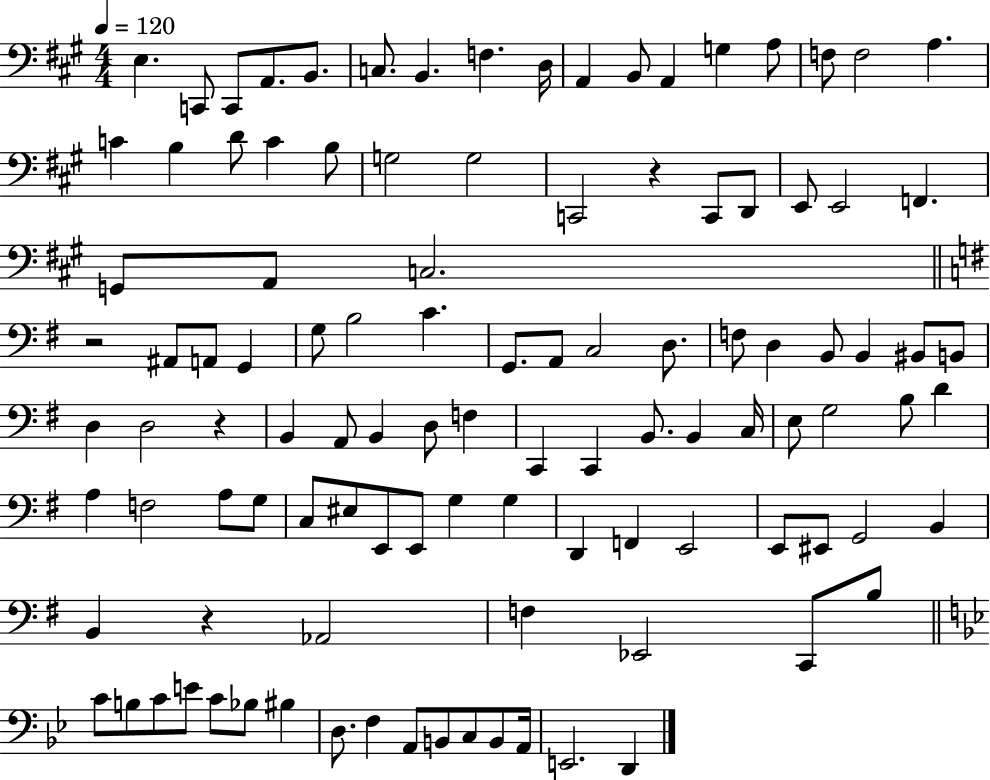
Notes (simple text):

E3/q. C2/e C2/e A2/e. B2/e. C3/e. B2/q. F3/q. D3/s A2/q B2/e A2/q G3/q A3/e F3/e F3/h A3/q. C4/q B3/q D4/e C4/q B3/e G3/h G3/h C2/h R/q C2/e D2/e E2/e E2/h F2/q. G2/e A2/e C3/h. R/h A#2/e A2/e G2/q G3/e B3/h C4/q. G2/e. A2/e C3/h D3/e. F3/e D3/q B2/e B2/q B#2/e B2/e D3/q D3/h R/q B2/q A2/e B2/q D3/e F3/q C2/q C2/q B2/e. B2/q C3/s E3/e G3/h B3/e D4/q A3/q F3/h A3/e G3/e C3/e E#3/e E2/e E2/e G3/q G3/q D2/q F2/q E2/h E2/e E#2/e G2/h B2/q B2/q R/q Ab2/h F3/q Eb2/h C2/e B3/e C4/e B3/e C4/e E4/e C4/e Bb3/e B#3/q D3/e. F3/q A2/e B2/e C3/e B2/e A2/s E2/h. D2/q